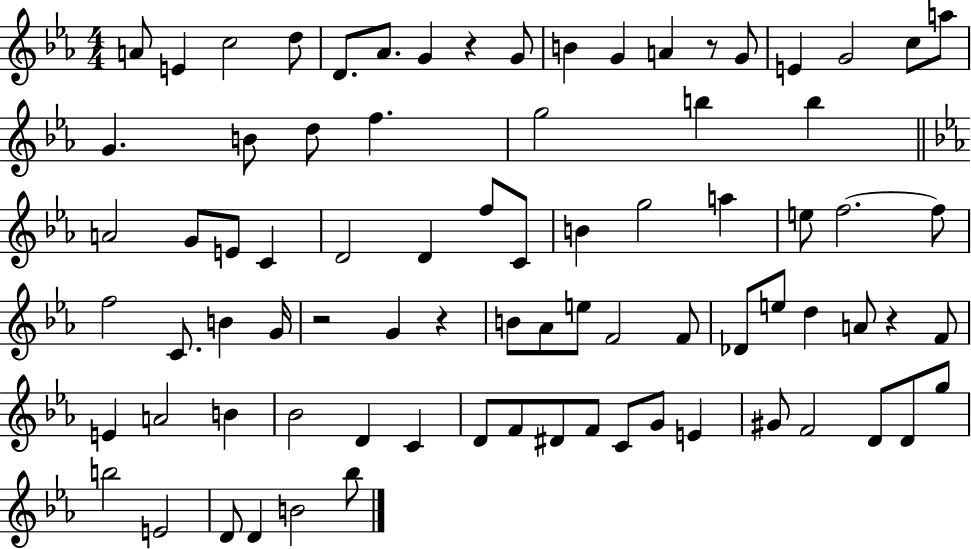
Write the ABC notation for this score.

X:1
T:
M:4/4
L:1/8
K:Eb
=A =E2 c4 d | D3/2 A3/2 G2 z2 G | =B2 G2 =A2 z G | =E2 G4 c =a |
G3 =B d f3 | g4 =b2 =b2 ||
K:Eb
=A4 G =E C2 | D4 D2 f C | =B2 g4 =a2 | =e f6- f |
f4 C3/2 =B2 G/2 | z4 G2 z2 | =B A =e F4 F | _D =e =d2 =A z2 F |
=E2 =A4 =B2 | B4 D2 C2 | D F ^D F C G =E2 | ^G F4 D D =g |
=b4 =E4 | D D2 =B4 _b |]